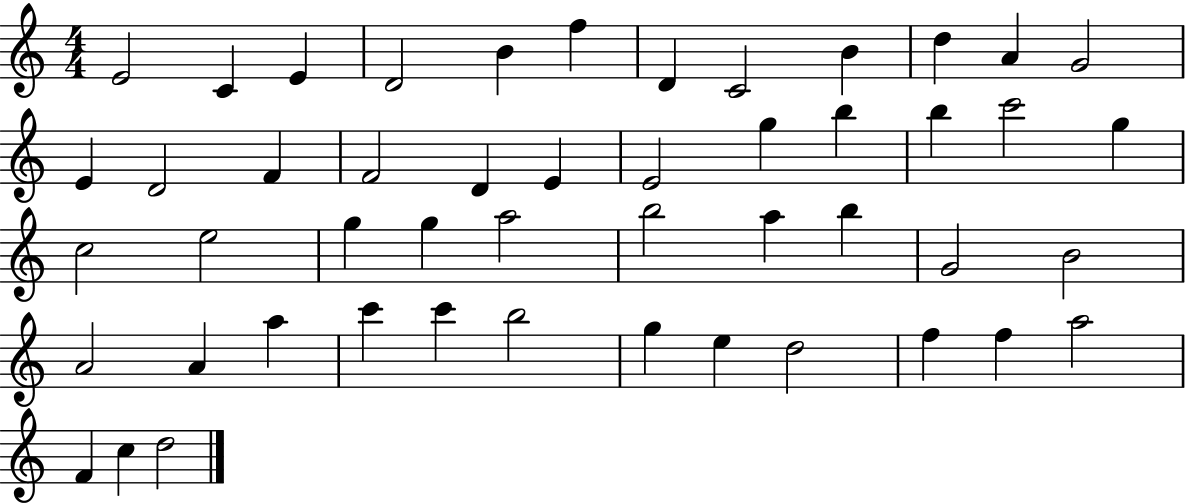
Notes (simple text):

E4/h C4/q E4/q D4/h B4/q F5/q D4/q C4/h B4/q D5/q A4/q G4/h E4/q D4/h F4/q F4/h D4/q E4/q E4/h G5/q B5/q B5/q C6/h G5/q C5/h E5/h G5/q G5/q A5/h B5/h A5/q B5/q G4/h B4/h A4/h A4/q A5/q C6/q C6/q B5/h G5/q E5/q D5/h F5/q F5/q A5/h F4/q C5/q D5/h